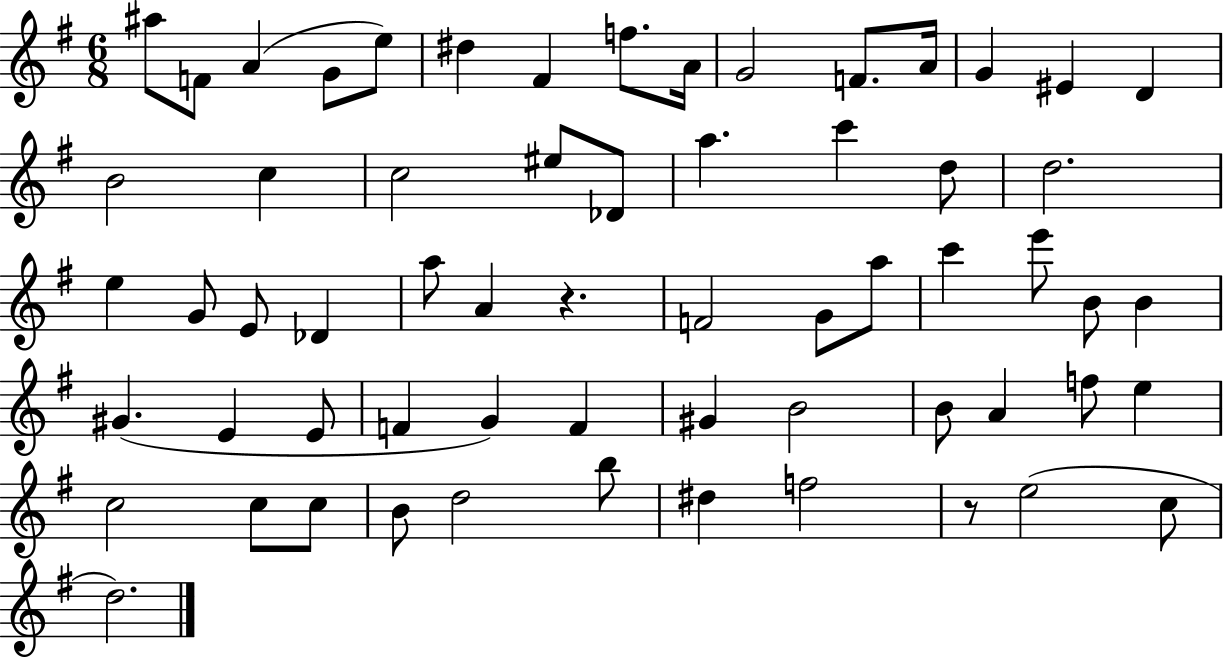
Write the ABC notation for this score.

X:1
T:
M:6/8
L:1/8
K:G
^a =F (=A2 G e) | ^d2 F2 =f3/2 A/2 | G4 =F3/2 A/2 | G2 ^E2 D2 |
B4 c2 | c4 ^e _D | a3 c'2 d | d6 |
e2 G E _D2 | a A2 z3 | =F4 G a | c'2 e' B B2 |
(^G3 E2 E | =F2 G2) =F2 | ^G2 B4 | B A2 =f e2 |
c4 c c | B d4 b | ^d2 =f4 | z (e4 c |
d6) |]